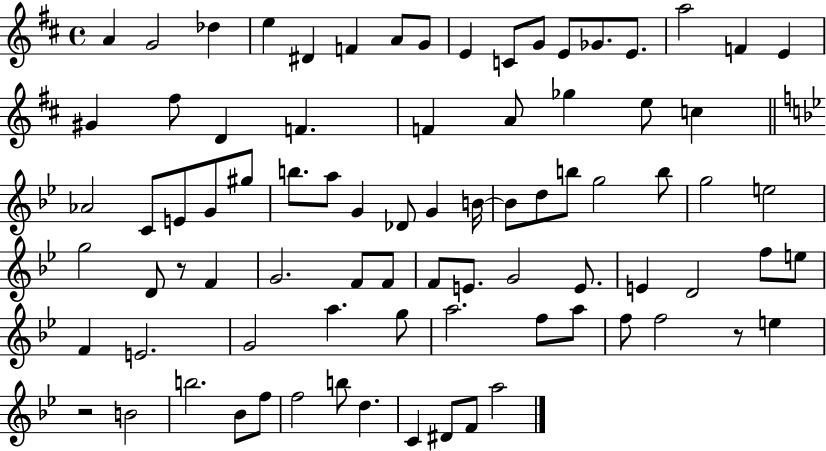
{
  \clef treble
  \time 4/4
  \defaultTimeSignature
  \key d \major
  a'4 g'2 des''4 | e''4 dis'4 f'4 a'8 g'8 | e'4 c'8 g'8 e'8 ges'8. e'8. | a''2 f'4 e'4 | \break gis'4 fis''8 d'4 f'4. | f'4 a'8 ges''4 e''8 c''4 | \bar "||" \break \key bes \major aes'2 c'8 e'8 g'8 gis''8 | b''8. a''8 g'4 des'8 g'4 b'16~ | b'8 d''8 b''8 g''2 b''8 | g''2 e''2 | \break g''2 d'8 r8 f'4 | g'2. f'8 f'8 | f'8 e'8. g'2 e'8. | e'4 d'2 f''8 e''8 | \break f'4 e'2. | g'2 a''4. g''8 | a''2. f''8 a''8 | f''8 f''2 r8 e''4 | \break r2 b'2 | b''2. bes'8 f''8 | f''2 b''8 d''4. | c'4 dis'8 f'8 a''2 | \break \bar "|."
}